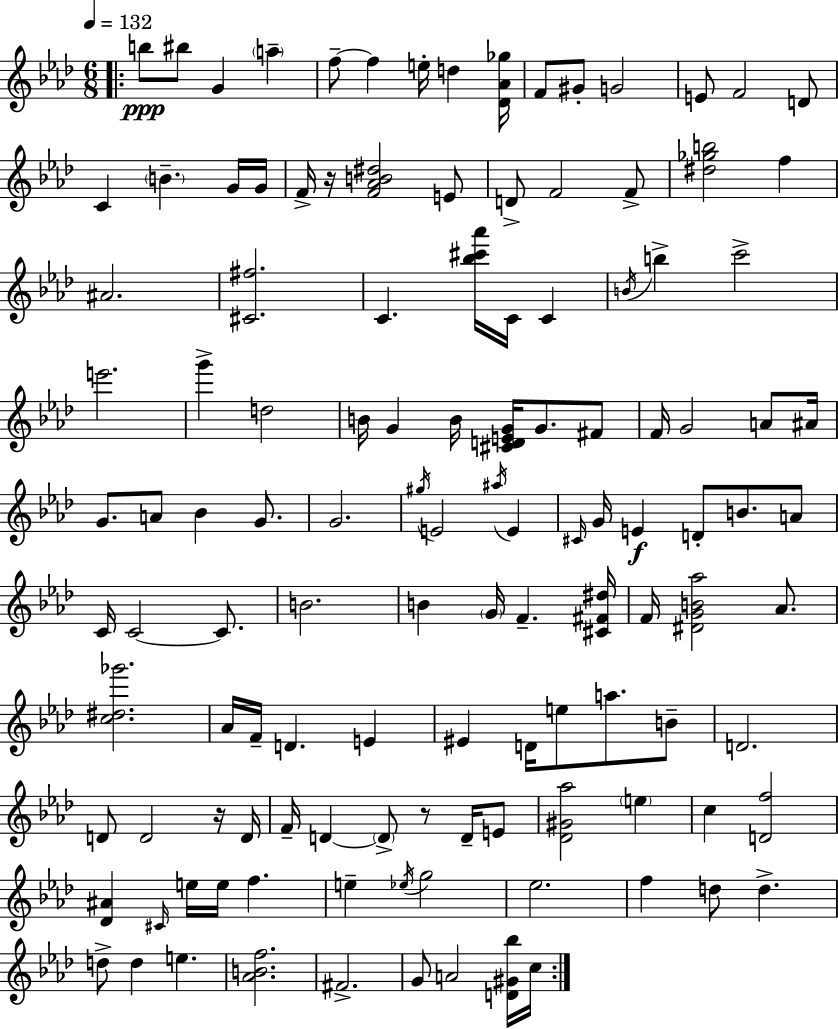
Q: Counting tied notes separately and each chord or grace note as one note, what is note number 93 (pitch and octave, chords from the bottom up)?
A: D4